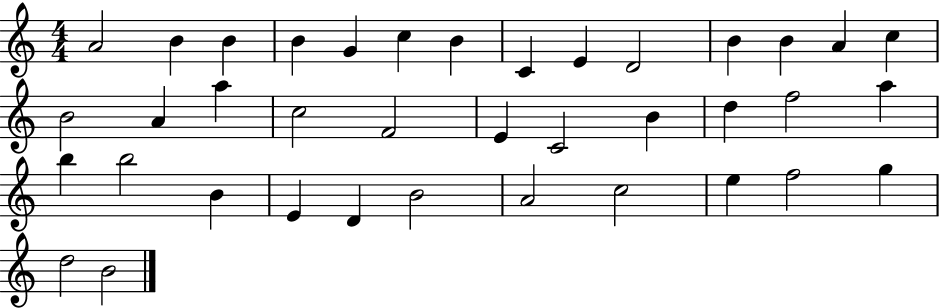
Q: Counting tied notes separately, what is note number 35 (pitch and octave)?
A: F5